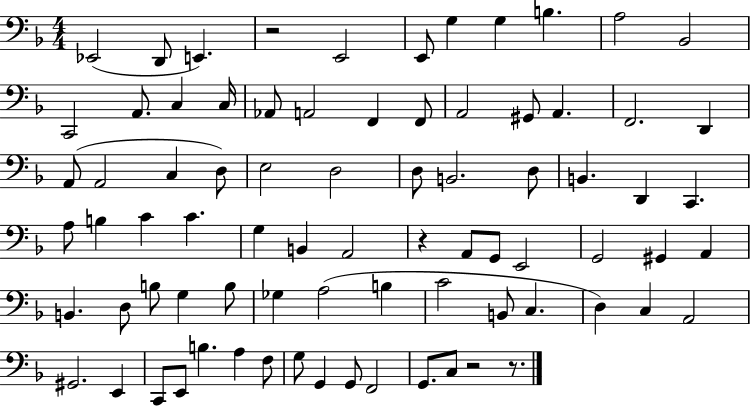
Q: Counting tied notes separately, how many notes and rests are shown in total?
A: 79